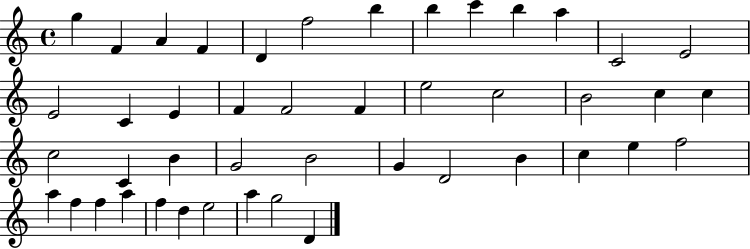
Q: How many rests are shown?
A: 0